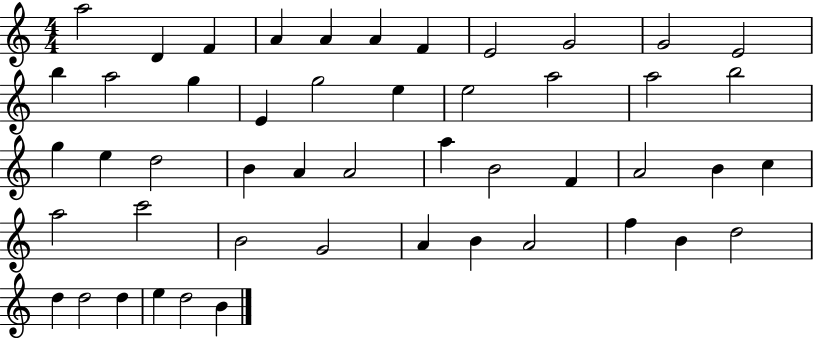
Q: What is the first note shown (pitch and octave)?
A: A5